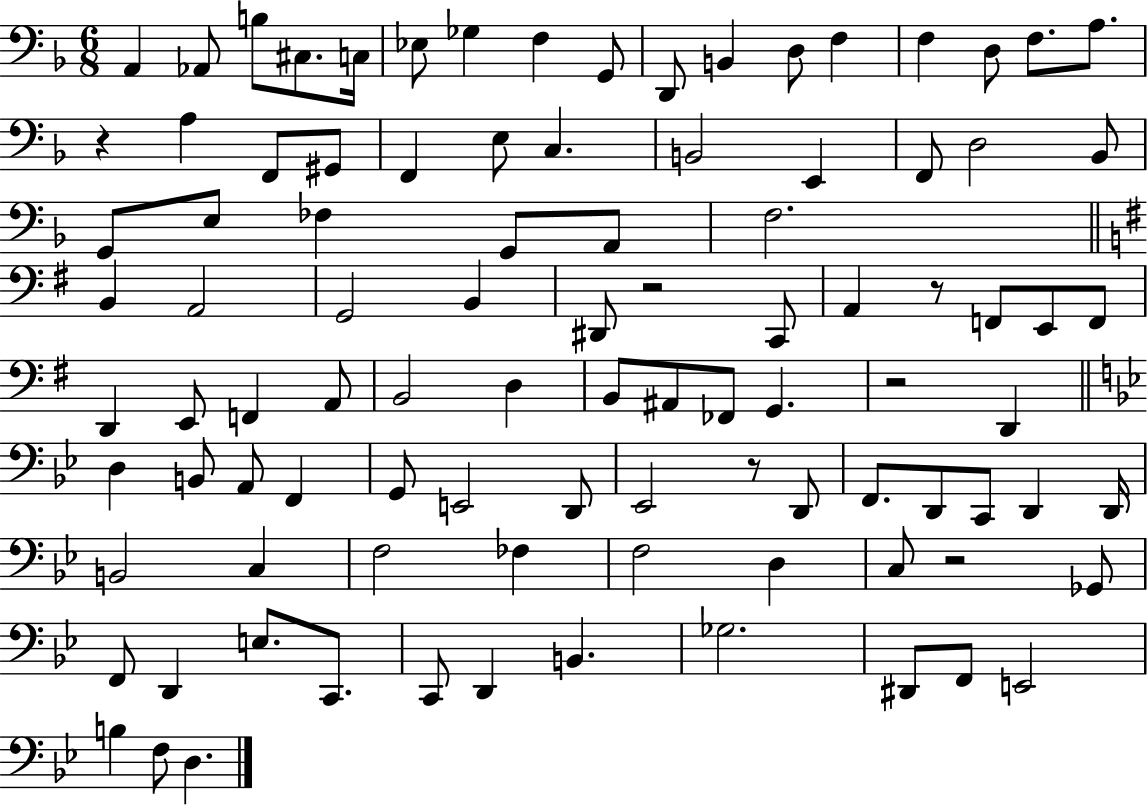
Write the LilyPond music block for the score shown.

{
  \clef bass
  \numericTimeSignature
  \time 6/8
  \key f \major
  a,4 aes,8 b8 cis8. c16 | ees8 ges4 f4 g,8 | d,8 b,4 d8 f4 | f4 d8 f8. a8. | \break r4 a4 f,8 gis,8 | f,4 e8 c4. | b,2 e,4 | f,8 d2 bes,8 | \break g,8 e8 fes4 g,8 a,8 | f2. | \bar "||" \break \key g \major b,4 a,2 | g,2 b,4 | dis,8 r2 c,8 | a,4 r8 f,8 e,8 f,8 | \break d,4 e,8 f,4 a,8 | b,2 d4 | b,8 ais,8 fes,8 g,4. | r2 d,4 | \break \bar "||" \break \key bes \major d4 b,8 a,8 f,4 | g,8 e,2 d,8 | ees,2 r8 d,8 | f,8. d,8 c,8 d,4 d,16 | \break b,2 c4 | f2 fes4 | f2 d4 | c8 r2 ges,8 | \break f,8 d,4 e8. c,8. | c,8 d,4 b,4. | ges2. | dis,8 f,8 e,2 | \break b4 f8 d4. | \bar "|."
}